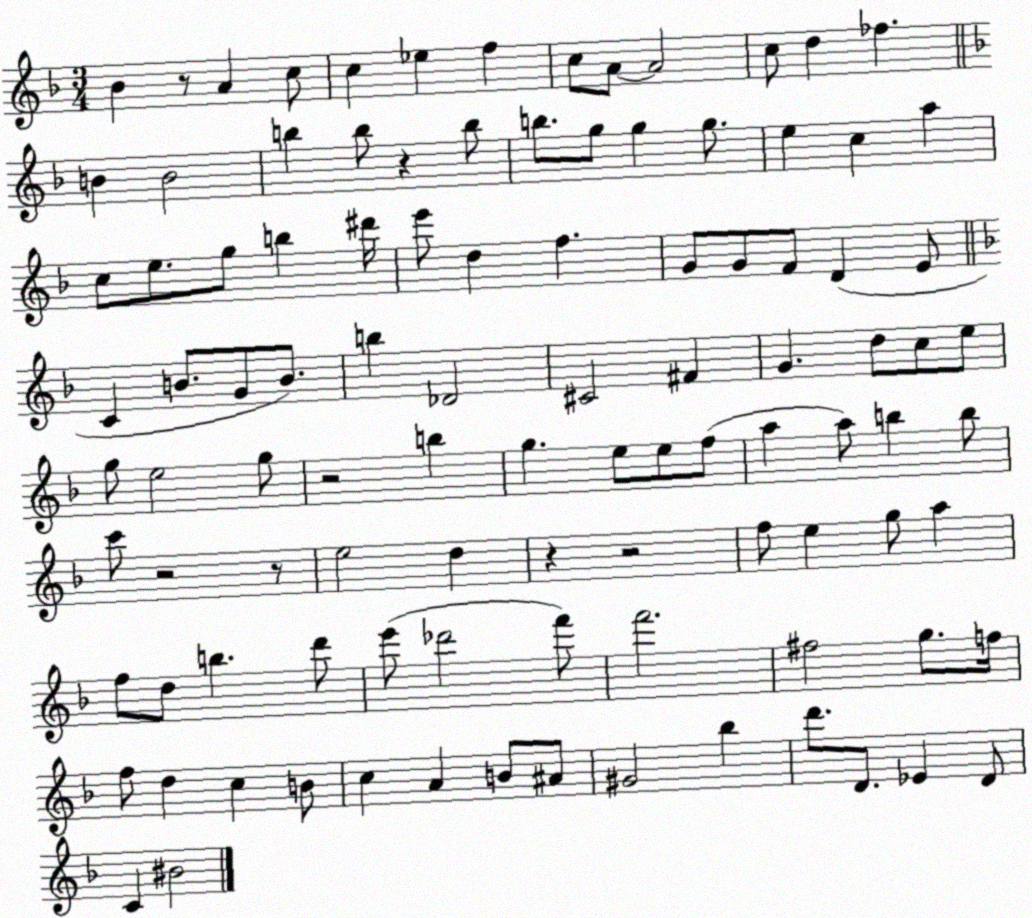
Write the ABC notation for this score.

X:1
T:
M:3/4
L:1/8
K:F
B2 z A2 c | c2 _e2 f2 | c A- A4 | c d2 _f3 ||
K:F
=B2 =B4 | =b2 =b z2 =b | =b3/2 g g2 g3/2 | e2 c2 a2 |
c e3/2 g =b2 ^d'/2 | e' d2 f3 | G G F (D2 E ||
K:F
C2 =B3/2 G =B3/2) | =b2 _D4 | ^C4 ^F2 | G3 d c e |
g e4 g | z4 =b2 | g3 e e (f | a2 a) =b2 =b |
c' z4 z | e4 d2 | z2 z4 | f e2 g a2 |
f d =b3 d' | (e' _d'4 f') | f'6 | ^f4 g3/2 =f/2 |
f d2 c2 =B | c2 A2 =B ^A | ^G4 b2 | d'3/2 D3/2 _E2 D |
C2 ^B4 |]